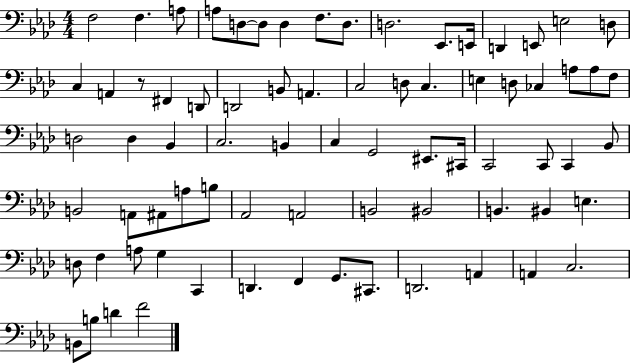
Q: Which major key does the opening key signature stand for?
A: Ab major